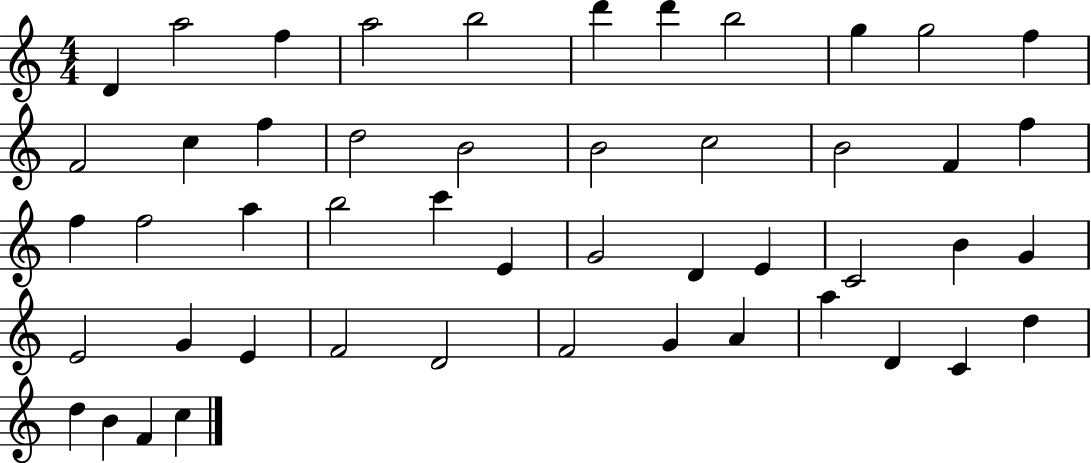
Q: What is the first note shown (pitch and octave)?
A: D4